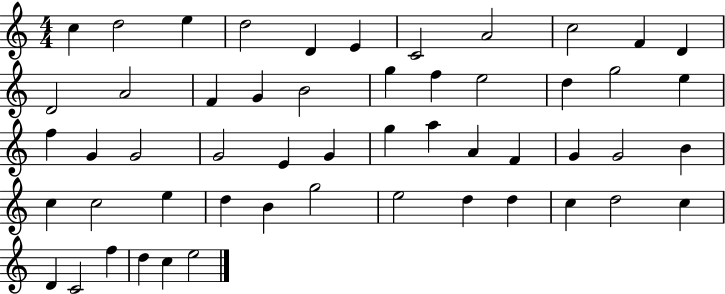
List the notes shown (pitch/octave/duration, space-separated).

C5/q D5/h E5/q D5/h D4/q E4/q C4/h A4/h C5/h F4/q D4/q D4/h A4/h F4/q G4/q B4/h G5/q F5/q E5/h D5/q G5/h E5/q F5/q G4/q G4/h G4/h E4/q G4/q G5/q A5/q A4/q F4/q G4/q G4/h B4/q C5/q C5/h E5/q D5/q B4/q G5/h E5/h D5/q D5/q C5/q D5/h C5/q D4/q C4/h F5/q D5/q C5/q E5/h